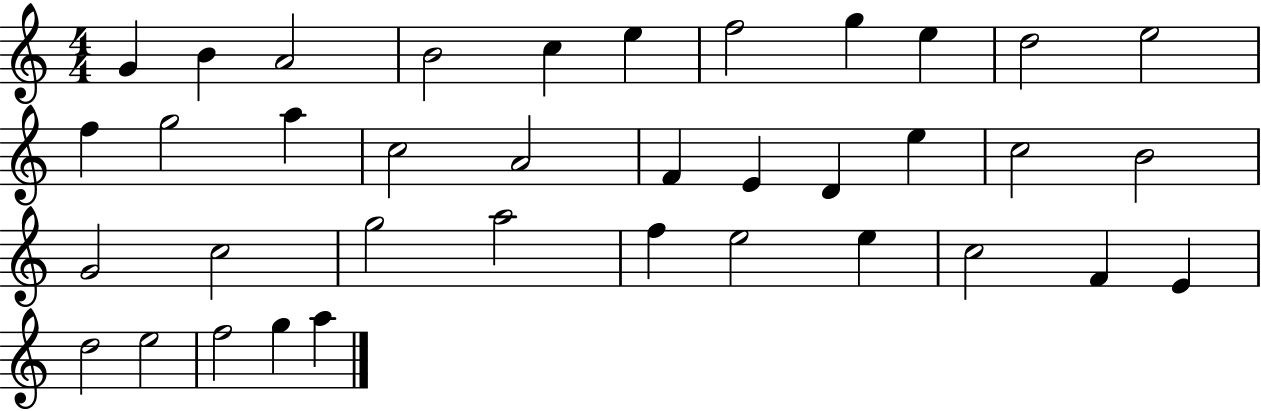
{
  \clef treble
  \numericTimeSignature
  \time 4/4
  \key c \major
  g'4 b'4 a'2 | b'2 c''4 e''4 | f''2 g''4 e''4 | d''2 e''2 | \break f''4 g''2 a''4 | c''2 a'2 | f'4 e'4 d'4 e''4 | c''2 b'2 | \break g'2 c''2 | g''2 a''2 | f''4 e''2 e''4 | c''2 f'4 e'4 | \break d''2 e''2 | f''2 g''4 a''4 | \bar "|."
}